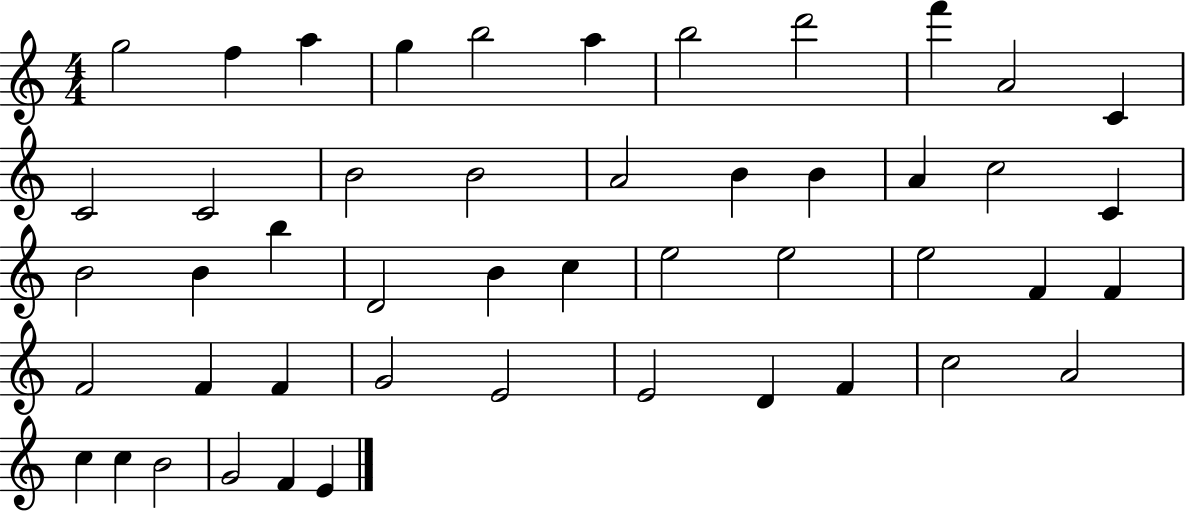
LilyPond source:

{
  \clef treble
  \numericTimeSignature
  \time 4/4
  \key c \major
  g''2 f''4 a''4 | g''4 b''2 a''4 | b''2 d'''2 | f'''4 a'2 c'4 | \break c'2 c'2 | b'2 b'2 | a'2 b'4 b'4 | a'4 c''2 c'4 | \break b'2 b'4 b''4 | d'2 b'4 c''4 | e''2 e''2 | e''2 f'4 f'4 | \break f'2 f'4 f'4 | g'2 e'2 | e'2 d'4 f'4 | c''2 a'2 | \break c''4 c''4 b'2 | g'2 f'4 e'4 | \bar "|."
}